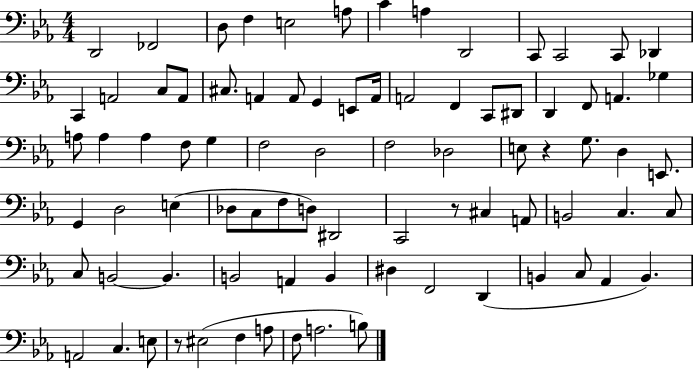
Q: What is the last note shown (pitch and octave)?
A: B3